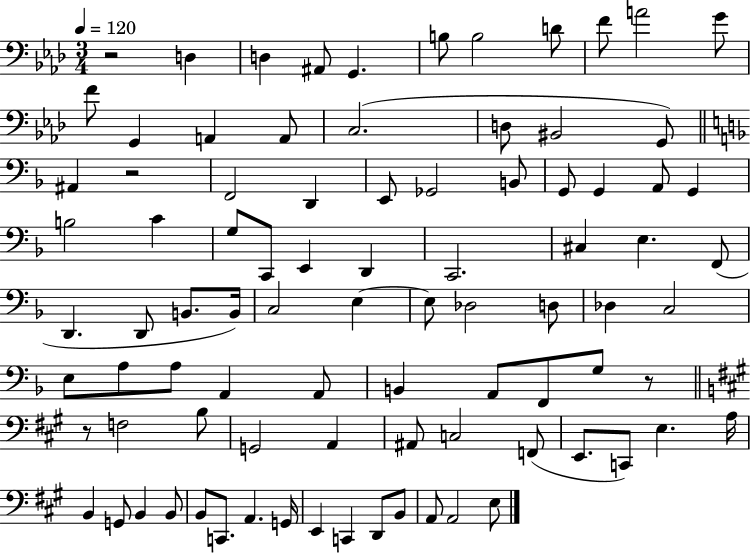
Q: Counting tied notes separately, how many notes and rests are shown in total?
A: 88